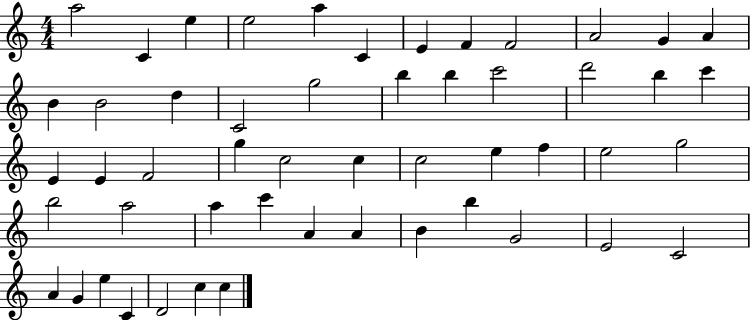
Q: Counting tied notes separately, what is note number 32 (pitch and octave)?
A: F5